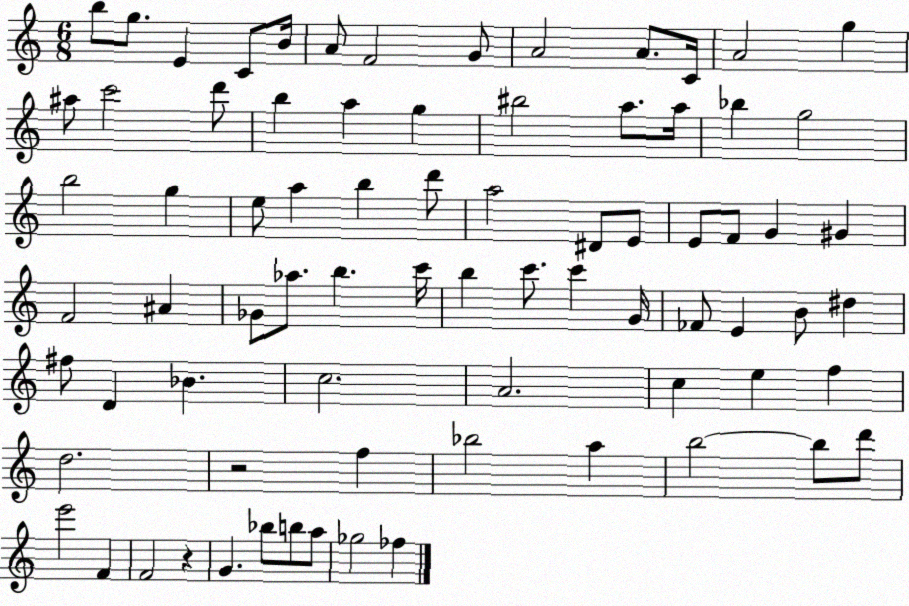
X:1
T:
M:6/8
L:1/8
K:C
b g3/2 E2 C B/2 | A F4 G | A4 A3/2 C/2 | A4 g2 |
^a c'4 d' | b2 a2 g2 | ^b4 a3/2 a/2 | _b2 g4 |
b4 g2 | e a2 b2 d' | a4 ^D E | E F G2 ^G2 |
F4 ^A2 | _G _a3/2 b3 c'/2 | b2 c'3/2 c'2 G/2 | _F E2 B ^d2 |
^f D2 _B3 | c6 | A6 | c2 e2 f2 |
d6 | z4 f2 | _b4 a2 | b4- b d' |
e'4 F2 | F4 z2 | G3 _b =b a | _g4 _f2 |]